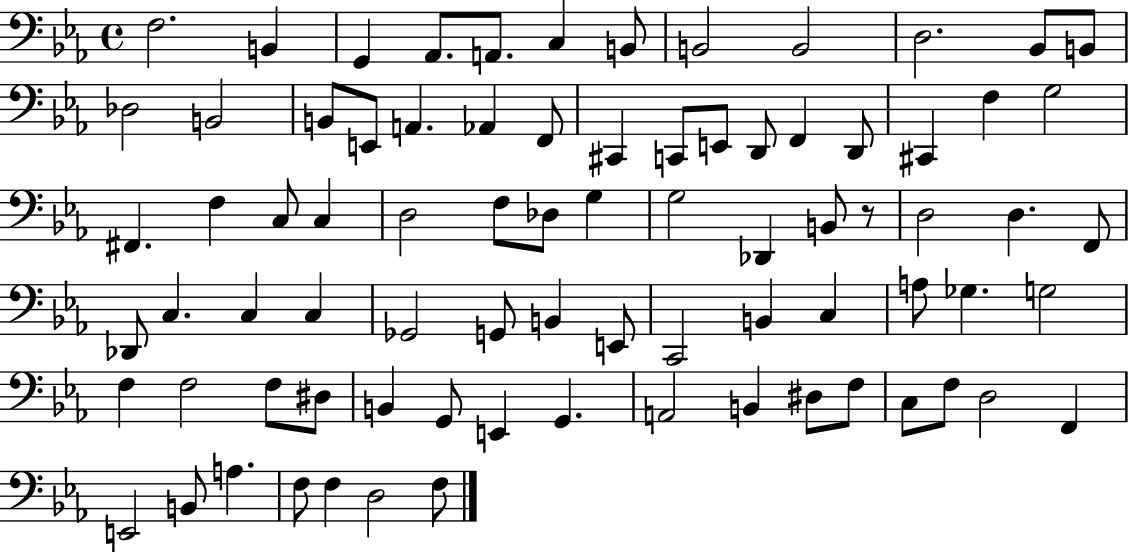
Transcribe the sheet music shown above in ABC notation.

X:1
T:
M:C
L:1/8
K:Eb clef=bass
F,6 =B,,2 | G,,2 A,,3/2 =A,,3/2 C,2 =B,, | =B,,4 =B,,4 | D,6 B,, =B,, |
_D,4 =B,,4 | =B,, =E,, =A,,3 _A,,2 F,, | ^C,,2 =C,, =E,, D,, F,,2 D,, | ^C,,2 F,2 G,4 |
^F,,3 =F,2 C, C,2 | D,4 F, _D, G,2 | G,4 _D,,2 =B,, z | D,4 D,3 F,, |
_D,, C,3 C,2 C,2 | _G,,4 =G,, =B,,2 =E,, | C,,4 =B,,2 C,2 | =A, _G,3 =G,4 |
F,2 F,4 F, ^D, | =B,,2 G,, =E,,2 G,,3 | =A,,4 =B,,2 ^D, F, | C, F, D,4 F,,2 |
=E,,4 =B,, =A,3 | F, F,2 D,4 F, |]